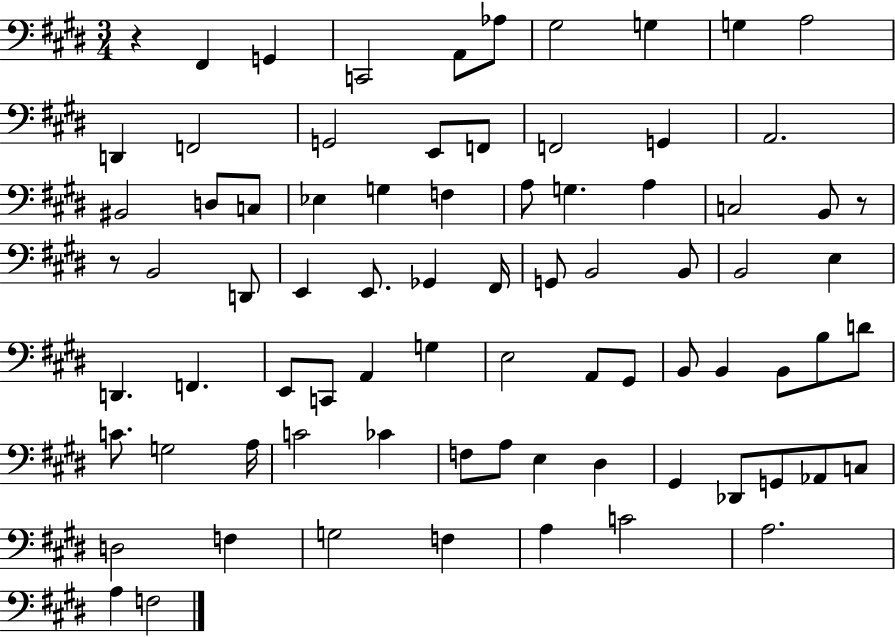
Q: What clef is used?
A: bass